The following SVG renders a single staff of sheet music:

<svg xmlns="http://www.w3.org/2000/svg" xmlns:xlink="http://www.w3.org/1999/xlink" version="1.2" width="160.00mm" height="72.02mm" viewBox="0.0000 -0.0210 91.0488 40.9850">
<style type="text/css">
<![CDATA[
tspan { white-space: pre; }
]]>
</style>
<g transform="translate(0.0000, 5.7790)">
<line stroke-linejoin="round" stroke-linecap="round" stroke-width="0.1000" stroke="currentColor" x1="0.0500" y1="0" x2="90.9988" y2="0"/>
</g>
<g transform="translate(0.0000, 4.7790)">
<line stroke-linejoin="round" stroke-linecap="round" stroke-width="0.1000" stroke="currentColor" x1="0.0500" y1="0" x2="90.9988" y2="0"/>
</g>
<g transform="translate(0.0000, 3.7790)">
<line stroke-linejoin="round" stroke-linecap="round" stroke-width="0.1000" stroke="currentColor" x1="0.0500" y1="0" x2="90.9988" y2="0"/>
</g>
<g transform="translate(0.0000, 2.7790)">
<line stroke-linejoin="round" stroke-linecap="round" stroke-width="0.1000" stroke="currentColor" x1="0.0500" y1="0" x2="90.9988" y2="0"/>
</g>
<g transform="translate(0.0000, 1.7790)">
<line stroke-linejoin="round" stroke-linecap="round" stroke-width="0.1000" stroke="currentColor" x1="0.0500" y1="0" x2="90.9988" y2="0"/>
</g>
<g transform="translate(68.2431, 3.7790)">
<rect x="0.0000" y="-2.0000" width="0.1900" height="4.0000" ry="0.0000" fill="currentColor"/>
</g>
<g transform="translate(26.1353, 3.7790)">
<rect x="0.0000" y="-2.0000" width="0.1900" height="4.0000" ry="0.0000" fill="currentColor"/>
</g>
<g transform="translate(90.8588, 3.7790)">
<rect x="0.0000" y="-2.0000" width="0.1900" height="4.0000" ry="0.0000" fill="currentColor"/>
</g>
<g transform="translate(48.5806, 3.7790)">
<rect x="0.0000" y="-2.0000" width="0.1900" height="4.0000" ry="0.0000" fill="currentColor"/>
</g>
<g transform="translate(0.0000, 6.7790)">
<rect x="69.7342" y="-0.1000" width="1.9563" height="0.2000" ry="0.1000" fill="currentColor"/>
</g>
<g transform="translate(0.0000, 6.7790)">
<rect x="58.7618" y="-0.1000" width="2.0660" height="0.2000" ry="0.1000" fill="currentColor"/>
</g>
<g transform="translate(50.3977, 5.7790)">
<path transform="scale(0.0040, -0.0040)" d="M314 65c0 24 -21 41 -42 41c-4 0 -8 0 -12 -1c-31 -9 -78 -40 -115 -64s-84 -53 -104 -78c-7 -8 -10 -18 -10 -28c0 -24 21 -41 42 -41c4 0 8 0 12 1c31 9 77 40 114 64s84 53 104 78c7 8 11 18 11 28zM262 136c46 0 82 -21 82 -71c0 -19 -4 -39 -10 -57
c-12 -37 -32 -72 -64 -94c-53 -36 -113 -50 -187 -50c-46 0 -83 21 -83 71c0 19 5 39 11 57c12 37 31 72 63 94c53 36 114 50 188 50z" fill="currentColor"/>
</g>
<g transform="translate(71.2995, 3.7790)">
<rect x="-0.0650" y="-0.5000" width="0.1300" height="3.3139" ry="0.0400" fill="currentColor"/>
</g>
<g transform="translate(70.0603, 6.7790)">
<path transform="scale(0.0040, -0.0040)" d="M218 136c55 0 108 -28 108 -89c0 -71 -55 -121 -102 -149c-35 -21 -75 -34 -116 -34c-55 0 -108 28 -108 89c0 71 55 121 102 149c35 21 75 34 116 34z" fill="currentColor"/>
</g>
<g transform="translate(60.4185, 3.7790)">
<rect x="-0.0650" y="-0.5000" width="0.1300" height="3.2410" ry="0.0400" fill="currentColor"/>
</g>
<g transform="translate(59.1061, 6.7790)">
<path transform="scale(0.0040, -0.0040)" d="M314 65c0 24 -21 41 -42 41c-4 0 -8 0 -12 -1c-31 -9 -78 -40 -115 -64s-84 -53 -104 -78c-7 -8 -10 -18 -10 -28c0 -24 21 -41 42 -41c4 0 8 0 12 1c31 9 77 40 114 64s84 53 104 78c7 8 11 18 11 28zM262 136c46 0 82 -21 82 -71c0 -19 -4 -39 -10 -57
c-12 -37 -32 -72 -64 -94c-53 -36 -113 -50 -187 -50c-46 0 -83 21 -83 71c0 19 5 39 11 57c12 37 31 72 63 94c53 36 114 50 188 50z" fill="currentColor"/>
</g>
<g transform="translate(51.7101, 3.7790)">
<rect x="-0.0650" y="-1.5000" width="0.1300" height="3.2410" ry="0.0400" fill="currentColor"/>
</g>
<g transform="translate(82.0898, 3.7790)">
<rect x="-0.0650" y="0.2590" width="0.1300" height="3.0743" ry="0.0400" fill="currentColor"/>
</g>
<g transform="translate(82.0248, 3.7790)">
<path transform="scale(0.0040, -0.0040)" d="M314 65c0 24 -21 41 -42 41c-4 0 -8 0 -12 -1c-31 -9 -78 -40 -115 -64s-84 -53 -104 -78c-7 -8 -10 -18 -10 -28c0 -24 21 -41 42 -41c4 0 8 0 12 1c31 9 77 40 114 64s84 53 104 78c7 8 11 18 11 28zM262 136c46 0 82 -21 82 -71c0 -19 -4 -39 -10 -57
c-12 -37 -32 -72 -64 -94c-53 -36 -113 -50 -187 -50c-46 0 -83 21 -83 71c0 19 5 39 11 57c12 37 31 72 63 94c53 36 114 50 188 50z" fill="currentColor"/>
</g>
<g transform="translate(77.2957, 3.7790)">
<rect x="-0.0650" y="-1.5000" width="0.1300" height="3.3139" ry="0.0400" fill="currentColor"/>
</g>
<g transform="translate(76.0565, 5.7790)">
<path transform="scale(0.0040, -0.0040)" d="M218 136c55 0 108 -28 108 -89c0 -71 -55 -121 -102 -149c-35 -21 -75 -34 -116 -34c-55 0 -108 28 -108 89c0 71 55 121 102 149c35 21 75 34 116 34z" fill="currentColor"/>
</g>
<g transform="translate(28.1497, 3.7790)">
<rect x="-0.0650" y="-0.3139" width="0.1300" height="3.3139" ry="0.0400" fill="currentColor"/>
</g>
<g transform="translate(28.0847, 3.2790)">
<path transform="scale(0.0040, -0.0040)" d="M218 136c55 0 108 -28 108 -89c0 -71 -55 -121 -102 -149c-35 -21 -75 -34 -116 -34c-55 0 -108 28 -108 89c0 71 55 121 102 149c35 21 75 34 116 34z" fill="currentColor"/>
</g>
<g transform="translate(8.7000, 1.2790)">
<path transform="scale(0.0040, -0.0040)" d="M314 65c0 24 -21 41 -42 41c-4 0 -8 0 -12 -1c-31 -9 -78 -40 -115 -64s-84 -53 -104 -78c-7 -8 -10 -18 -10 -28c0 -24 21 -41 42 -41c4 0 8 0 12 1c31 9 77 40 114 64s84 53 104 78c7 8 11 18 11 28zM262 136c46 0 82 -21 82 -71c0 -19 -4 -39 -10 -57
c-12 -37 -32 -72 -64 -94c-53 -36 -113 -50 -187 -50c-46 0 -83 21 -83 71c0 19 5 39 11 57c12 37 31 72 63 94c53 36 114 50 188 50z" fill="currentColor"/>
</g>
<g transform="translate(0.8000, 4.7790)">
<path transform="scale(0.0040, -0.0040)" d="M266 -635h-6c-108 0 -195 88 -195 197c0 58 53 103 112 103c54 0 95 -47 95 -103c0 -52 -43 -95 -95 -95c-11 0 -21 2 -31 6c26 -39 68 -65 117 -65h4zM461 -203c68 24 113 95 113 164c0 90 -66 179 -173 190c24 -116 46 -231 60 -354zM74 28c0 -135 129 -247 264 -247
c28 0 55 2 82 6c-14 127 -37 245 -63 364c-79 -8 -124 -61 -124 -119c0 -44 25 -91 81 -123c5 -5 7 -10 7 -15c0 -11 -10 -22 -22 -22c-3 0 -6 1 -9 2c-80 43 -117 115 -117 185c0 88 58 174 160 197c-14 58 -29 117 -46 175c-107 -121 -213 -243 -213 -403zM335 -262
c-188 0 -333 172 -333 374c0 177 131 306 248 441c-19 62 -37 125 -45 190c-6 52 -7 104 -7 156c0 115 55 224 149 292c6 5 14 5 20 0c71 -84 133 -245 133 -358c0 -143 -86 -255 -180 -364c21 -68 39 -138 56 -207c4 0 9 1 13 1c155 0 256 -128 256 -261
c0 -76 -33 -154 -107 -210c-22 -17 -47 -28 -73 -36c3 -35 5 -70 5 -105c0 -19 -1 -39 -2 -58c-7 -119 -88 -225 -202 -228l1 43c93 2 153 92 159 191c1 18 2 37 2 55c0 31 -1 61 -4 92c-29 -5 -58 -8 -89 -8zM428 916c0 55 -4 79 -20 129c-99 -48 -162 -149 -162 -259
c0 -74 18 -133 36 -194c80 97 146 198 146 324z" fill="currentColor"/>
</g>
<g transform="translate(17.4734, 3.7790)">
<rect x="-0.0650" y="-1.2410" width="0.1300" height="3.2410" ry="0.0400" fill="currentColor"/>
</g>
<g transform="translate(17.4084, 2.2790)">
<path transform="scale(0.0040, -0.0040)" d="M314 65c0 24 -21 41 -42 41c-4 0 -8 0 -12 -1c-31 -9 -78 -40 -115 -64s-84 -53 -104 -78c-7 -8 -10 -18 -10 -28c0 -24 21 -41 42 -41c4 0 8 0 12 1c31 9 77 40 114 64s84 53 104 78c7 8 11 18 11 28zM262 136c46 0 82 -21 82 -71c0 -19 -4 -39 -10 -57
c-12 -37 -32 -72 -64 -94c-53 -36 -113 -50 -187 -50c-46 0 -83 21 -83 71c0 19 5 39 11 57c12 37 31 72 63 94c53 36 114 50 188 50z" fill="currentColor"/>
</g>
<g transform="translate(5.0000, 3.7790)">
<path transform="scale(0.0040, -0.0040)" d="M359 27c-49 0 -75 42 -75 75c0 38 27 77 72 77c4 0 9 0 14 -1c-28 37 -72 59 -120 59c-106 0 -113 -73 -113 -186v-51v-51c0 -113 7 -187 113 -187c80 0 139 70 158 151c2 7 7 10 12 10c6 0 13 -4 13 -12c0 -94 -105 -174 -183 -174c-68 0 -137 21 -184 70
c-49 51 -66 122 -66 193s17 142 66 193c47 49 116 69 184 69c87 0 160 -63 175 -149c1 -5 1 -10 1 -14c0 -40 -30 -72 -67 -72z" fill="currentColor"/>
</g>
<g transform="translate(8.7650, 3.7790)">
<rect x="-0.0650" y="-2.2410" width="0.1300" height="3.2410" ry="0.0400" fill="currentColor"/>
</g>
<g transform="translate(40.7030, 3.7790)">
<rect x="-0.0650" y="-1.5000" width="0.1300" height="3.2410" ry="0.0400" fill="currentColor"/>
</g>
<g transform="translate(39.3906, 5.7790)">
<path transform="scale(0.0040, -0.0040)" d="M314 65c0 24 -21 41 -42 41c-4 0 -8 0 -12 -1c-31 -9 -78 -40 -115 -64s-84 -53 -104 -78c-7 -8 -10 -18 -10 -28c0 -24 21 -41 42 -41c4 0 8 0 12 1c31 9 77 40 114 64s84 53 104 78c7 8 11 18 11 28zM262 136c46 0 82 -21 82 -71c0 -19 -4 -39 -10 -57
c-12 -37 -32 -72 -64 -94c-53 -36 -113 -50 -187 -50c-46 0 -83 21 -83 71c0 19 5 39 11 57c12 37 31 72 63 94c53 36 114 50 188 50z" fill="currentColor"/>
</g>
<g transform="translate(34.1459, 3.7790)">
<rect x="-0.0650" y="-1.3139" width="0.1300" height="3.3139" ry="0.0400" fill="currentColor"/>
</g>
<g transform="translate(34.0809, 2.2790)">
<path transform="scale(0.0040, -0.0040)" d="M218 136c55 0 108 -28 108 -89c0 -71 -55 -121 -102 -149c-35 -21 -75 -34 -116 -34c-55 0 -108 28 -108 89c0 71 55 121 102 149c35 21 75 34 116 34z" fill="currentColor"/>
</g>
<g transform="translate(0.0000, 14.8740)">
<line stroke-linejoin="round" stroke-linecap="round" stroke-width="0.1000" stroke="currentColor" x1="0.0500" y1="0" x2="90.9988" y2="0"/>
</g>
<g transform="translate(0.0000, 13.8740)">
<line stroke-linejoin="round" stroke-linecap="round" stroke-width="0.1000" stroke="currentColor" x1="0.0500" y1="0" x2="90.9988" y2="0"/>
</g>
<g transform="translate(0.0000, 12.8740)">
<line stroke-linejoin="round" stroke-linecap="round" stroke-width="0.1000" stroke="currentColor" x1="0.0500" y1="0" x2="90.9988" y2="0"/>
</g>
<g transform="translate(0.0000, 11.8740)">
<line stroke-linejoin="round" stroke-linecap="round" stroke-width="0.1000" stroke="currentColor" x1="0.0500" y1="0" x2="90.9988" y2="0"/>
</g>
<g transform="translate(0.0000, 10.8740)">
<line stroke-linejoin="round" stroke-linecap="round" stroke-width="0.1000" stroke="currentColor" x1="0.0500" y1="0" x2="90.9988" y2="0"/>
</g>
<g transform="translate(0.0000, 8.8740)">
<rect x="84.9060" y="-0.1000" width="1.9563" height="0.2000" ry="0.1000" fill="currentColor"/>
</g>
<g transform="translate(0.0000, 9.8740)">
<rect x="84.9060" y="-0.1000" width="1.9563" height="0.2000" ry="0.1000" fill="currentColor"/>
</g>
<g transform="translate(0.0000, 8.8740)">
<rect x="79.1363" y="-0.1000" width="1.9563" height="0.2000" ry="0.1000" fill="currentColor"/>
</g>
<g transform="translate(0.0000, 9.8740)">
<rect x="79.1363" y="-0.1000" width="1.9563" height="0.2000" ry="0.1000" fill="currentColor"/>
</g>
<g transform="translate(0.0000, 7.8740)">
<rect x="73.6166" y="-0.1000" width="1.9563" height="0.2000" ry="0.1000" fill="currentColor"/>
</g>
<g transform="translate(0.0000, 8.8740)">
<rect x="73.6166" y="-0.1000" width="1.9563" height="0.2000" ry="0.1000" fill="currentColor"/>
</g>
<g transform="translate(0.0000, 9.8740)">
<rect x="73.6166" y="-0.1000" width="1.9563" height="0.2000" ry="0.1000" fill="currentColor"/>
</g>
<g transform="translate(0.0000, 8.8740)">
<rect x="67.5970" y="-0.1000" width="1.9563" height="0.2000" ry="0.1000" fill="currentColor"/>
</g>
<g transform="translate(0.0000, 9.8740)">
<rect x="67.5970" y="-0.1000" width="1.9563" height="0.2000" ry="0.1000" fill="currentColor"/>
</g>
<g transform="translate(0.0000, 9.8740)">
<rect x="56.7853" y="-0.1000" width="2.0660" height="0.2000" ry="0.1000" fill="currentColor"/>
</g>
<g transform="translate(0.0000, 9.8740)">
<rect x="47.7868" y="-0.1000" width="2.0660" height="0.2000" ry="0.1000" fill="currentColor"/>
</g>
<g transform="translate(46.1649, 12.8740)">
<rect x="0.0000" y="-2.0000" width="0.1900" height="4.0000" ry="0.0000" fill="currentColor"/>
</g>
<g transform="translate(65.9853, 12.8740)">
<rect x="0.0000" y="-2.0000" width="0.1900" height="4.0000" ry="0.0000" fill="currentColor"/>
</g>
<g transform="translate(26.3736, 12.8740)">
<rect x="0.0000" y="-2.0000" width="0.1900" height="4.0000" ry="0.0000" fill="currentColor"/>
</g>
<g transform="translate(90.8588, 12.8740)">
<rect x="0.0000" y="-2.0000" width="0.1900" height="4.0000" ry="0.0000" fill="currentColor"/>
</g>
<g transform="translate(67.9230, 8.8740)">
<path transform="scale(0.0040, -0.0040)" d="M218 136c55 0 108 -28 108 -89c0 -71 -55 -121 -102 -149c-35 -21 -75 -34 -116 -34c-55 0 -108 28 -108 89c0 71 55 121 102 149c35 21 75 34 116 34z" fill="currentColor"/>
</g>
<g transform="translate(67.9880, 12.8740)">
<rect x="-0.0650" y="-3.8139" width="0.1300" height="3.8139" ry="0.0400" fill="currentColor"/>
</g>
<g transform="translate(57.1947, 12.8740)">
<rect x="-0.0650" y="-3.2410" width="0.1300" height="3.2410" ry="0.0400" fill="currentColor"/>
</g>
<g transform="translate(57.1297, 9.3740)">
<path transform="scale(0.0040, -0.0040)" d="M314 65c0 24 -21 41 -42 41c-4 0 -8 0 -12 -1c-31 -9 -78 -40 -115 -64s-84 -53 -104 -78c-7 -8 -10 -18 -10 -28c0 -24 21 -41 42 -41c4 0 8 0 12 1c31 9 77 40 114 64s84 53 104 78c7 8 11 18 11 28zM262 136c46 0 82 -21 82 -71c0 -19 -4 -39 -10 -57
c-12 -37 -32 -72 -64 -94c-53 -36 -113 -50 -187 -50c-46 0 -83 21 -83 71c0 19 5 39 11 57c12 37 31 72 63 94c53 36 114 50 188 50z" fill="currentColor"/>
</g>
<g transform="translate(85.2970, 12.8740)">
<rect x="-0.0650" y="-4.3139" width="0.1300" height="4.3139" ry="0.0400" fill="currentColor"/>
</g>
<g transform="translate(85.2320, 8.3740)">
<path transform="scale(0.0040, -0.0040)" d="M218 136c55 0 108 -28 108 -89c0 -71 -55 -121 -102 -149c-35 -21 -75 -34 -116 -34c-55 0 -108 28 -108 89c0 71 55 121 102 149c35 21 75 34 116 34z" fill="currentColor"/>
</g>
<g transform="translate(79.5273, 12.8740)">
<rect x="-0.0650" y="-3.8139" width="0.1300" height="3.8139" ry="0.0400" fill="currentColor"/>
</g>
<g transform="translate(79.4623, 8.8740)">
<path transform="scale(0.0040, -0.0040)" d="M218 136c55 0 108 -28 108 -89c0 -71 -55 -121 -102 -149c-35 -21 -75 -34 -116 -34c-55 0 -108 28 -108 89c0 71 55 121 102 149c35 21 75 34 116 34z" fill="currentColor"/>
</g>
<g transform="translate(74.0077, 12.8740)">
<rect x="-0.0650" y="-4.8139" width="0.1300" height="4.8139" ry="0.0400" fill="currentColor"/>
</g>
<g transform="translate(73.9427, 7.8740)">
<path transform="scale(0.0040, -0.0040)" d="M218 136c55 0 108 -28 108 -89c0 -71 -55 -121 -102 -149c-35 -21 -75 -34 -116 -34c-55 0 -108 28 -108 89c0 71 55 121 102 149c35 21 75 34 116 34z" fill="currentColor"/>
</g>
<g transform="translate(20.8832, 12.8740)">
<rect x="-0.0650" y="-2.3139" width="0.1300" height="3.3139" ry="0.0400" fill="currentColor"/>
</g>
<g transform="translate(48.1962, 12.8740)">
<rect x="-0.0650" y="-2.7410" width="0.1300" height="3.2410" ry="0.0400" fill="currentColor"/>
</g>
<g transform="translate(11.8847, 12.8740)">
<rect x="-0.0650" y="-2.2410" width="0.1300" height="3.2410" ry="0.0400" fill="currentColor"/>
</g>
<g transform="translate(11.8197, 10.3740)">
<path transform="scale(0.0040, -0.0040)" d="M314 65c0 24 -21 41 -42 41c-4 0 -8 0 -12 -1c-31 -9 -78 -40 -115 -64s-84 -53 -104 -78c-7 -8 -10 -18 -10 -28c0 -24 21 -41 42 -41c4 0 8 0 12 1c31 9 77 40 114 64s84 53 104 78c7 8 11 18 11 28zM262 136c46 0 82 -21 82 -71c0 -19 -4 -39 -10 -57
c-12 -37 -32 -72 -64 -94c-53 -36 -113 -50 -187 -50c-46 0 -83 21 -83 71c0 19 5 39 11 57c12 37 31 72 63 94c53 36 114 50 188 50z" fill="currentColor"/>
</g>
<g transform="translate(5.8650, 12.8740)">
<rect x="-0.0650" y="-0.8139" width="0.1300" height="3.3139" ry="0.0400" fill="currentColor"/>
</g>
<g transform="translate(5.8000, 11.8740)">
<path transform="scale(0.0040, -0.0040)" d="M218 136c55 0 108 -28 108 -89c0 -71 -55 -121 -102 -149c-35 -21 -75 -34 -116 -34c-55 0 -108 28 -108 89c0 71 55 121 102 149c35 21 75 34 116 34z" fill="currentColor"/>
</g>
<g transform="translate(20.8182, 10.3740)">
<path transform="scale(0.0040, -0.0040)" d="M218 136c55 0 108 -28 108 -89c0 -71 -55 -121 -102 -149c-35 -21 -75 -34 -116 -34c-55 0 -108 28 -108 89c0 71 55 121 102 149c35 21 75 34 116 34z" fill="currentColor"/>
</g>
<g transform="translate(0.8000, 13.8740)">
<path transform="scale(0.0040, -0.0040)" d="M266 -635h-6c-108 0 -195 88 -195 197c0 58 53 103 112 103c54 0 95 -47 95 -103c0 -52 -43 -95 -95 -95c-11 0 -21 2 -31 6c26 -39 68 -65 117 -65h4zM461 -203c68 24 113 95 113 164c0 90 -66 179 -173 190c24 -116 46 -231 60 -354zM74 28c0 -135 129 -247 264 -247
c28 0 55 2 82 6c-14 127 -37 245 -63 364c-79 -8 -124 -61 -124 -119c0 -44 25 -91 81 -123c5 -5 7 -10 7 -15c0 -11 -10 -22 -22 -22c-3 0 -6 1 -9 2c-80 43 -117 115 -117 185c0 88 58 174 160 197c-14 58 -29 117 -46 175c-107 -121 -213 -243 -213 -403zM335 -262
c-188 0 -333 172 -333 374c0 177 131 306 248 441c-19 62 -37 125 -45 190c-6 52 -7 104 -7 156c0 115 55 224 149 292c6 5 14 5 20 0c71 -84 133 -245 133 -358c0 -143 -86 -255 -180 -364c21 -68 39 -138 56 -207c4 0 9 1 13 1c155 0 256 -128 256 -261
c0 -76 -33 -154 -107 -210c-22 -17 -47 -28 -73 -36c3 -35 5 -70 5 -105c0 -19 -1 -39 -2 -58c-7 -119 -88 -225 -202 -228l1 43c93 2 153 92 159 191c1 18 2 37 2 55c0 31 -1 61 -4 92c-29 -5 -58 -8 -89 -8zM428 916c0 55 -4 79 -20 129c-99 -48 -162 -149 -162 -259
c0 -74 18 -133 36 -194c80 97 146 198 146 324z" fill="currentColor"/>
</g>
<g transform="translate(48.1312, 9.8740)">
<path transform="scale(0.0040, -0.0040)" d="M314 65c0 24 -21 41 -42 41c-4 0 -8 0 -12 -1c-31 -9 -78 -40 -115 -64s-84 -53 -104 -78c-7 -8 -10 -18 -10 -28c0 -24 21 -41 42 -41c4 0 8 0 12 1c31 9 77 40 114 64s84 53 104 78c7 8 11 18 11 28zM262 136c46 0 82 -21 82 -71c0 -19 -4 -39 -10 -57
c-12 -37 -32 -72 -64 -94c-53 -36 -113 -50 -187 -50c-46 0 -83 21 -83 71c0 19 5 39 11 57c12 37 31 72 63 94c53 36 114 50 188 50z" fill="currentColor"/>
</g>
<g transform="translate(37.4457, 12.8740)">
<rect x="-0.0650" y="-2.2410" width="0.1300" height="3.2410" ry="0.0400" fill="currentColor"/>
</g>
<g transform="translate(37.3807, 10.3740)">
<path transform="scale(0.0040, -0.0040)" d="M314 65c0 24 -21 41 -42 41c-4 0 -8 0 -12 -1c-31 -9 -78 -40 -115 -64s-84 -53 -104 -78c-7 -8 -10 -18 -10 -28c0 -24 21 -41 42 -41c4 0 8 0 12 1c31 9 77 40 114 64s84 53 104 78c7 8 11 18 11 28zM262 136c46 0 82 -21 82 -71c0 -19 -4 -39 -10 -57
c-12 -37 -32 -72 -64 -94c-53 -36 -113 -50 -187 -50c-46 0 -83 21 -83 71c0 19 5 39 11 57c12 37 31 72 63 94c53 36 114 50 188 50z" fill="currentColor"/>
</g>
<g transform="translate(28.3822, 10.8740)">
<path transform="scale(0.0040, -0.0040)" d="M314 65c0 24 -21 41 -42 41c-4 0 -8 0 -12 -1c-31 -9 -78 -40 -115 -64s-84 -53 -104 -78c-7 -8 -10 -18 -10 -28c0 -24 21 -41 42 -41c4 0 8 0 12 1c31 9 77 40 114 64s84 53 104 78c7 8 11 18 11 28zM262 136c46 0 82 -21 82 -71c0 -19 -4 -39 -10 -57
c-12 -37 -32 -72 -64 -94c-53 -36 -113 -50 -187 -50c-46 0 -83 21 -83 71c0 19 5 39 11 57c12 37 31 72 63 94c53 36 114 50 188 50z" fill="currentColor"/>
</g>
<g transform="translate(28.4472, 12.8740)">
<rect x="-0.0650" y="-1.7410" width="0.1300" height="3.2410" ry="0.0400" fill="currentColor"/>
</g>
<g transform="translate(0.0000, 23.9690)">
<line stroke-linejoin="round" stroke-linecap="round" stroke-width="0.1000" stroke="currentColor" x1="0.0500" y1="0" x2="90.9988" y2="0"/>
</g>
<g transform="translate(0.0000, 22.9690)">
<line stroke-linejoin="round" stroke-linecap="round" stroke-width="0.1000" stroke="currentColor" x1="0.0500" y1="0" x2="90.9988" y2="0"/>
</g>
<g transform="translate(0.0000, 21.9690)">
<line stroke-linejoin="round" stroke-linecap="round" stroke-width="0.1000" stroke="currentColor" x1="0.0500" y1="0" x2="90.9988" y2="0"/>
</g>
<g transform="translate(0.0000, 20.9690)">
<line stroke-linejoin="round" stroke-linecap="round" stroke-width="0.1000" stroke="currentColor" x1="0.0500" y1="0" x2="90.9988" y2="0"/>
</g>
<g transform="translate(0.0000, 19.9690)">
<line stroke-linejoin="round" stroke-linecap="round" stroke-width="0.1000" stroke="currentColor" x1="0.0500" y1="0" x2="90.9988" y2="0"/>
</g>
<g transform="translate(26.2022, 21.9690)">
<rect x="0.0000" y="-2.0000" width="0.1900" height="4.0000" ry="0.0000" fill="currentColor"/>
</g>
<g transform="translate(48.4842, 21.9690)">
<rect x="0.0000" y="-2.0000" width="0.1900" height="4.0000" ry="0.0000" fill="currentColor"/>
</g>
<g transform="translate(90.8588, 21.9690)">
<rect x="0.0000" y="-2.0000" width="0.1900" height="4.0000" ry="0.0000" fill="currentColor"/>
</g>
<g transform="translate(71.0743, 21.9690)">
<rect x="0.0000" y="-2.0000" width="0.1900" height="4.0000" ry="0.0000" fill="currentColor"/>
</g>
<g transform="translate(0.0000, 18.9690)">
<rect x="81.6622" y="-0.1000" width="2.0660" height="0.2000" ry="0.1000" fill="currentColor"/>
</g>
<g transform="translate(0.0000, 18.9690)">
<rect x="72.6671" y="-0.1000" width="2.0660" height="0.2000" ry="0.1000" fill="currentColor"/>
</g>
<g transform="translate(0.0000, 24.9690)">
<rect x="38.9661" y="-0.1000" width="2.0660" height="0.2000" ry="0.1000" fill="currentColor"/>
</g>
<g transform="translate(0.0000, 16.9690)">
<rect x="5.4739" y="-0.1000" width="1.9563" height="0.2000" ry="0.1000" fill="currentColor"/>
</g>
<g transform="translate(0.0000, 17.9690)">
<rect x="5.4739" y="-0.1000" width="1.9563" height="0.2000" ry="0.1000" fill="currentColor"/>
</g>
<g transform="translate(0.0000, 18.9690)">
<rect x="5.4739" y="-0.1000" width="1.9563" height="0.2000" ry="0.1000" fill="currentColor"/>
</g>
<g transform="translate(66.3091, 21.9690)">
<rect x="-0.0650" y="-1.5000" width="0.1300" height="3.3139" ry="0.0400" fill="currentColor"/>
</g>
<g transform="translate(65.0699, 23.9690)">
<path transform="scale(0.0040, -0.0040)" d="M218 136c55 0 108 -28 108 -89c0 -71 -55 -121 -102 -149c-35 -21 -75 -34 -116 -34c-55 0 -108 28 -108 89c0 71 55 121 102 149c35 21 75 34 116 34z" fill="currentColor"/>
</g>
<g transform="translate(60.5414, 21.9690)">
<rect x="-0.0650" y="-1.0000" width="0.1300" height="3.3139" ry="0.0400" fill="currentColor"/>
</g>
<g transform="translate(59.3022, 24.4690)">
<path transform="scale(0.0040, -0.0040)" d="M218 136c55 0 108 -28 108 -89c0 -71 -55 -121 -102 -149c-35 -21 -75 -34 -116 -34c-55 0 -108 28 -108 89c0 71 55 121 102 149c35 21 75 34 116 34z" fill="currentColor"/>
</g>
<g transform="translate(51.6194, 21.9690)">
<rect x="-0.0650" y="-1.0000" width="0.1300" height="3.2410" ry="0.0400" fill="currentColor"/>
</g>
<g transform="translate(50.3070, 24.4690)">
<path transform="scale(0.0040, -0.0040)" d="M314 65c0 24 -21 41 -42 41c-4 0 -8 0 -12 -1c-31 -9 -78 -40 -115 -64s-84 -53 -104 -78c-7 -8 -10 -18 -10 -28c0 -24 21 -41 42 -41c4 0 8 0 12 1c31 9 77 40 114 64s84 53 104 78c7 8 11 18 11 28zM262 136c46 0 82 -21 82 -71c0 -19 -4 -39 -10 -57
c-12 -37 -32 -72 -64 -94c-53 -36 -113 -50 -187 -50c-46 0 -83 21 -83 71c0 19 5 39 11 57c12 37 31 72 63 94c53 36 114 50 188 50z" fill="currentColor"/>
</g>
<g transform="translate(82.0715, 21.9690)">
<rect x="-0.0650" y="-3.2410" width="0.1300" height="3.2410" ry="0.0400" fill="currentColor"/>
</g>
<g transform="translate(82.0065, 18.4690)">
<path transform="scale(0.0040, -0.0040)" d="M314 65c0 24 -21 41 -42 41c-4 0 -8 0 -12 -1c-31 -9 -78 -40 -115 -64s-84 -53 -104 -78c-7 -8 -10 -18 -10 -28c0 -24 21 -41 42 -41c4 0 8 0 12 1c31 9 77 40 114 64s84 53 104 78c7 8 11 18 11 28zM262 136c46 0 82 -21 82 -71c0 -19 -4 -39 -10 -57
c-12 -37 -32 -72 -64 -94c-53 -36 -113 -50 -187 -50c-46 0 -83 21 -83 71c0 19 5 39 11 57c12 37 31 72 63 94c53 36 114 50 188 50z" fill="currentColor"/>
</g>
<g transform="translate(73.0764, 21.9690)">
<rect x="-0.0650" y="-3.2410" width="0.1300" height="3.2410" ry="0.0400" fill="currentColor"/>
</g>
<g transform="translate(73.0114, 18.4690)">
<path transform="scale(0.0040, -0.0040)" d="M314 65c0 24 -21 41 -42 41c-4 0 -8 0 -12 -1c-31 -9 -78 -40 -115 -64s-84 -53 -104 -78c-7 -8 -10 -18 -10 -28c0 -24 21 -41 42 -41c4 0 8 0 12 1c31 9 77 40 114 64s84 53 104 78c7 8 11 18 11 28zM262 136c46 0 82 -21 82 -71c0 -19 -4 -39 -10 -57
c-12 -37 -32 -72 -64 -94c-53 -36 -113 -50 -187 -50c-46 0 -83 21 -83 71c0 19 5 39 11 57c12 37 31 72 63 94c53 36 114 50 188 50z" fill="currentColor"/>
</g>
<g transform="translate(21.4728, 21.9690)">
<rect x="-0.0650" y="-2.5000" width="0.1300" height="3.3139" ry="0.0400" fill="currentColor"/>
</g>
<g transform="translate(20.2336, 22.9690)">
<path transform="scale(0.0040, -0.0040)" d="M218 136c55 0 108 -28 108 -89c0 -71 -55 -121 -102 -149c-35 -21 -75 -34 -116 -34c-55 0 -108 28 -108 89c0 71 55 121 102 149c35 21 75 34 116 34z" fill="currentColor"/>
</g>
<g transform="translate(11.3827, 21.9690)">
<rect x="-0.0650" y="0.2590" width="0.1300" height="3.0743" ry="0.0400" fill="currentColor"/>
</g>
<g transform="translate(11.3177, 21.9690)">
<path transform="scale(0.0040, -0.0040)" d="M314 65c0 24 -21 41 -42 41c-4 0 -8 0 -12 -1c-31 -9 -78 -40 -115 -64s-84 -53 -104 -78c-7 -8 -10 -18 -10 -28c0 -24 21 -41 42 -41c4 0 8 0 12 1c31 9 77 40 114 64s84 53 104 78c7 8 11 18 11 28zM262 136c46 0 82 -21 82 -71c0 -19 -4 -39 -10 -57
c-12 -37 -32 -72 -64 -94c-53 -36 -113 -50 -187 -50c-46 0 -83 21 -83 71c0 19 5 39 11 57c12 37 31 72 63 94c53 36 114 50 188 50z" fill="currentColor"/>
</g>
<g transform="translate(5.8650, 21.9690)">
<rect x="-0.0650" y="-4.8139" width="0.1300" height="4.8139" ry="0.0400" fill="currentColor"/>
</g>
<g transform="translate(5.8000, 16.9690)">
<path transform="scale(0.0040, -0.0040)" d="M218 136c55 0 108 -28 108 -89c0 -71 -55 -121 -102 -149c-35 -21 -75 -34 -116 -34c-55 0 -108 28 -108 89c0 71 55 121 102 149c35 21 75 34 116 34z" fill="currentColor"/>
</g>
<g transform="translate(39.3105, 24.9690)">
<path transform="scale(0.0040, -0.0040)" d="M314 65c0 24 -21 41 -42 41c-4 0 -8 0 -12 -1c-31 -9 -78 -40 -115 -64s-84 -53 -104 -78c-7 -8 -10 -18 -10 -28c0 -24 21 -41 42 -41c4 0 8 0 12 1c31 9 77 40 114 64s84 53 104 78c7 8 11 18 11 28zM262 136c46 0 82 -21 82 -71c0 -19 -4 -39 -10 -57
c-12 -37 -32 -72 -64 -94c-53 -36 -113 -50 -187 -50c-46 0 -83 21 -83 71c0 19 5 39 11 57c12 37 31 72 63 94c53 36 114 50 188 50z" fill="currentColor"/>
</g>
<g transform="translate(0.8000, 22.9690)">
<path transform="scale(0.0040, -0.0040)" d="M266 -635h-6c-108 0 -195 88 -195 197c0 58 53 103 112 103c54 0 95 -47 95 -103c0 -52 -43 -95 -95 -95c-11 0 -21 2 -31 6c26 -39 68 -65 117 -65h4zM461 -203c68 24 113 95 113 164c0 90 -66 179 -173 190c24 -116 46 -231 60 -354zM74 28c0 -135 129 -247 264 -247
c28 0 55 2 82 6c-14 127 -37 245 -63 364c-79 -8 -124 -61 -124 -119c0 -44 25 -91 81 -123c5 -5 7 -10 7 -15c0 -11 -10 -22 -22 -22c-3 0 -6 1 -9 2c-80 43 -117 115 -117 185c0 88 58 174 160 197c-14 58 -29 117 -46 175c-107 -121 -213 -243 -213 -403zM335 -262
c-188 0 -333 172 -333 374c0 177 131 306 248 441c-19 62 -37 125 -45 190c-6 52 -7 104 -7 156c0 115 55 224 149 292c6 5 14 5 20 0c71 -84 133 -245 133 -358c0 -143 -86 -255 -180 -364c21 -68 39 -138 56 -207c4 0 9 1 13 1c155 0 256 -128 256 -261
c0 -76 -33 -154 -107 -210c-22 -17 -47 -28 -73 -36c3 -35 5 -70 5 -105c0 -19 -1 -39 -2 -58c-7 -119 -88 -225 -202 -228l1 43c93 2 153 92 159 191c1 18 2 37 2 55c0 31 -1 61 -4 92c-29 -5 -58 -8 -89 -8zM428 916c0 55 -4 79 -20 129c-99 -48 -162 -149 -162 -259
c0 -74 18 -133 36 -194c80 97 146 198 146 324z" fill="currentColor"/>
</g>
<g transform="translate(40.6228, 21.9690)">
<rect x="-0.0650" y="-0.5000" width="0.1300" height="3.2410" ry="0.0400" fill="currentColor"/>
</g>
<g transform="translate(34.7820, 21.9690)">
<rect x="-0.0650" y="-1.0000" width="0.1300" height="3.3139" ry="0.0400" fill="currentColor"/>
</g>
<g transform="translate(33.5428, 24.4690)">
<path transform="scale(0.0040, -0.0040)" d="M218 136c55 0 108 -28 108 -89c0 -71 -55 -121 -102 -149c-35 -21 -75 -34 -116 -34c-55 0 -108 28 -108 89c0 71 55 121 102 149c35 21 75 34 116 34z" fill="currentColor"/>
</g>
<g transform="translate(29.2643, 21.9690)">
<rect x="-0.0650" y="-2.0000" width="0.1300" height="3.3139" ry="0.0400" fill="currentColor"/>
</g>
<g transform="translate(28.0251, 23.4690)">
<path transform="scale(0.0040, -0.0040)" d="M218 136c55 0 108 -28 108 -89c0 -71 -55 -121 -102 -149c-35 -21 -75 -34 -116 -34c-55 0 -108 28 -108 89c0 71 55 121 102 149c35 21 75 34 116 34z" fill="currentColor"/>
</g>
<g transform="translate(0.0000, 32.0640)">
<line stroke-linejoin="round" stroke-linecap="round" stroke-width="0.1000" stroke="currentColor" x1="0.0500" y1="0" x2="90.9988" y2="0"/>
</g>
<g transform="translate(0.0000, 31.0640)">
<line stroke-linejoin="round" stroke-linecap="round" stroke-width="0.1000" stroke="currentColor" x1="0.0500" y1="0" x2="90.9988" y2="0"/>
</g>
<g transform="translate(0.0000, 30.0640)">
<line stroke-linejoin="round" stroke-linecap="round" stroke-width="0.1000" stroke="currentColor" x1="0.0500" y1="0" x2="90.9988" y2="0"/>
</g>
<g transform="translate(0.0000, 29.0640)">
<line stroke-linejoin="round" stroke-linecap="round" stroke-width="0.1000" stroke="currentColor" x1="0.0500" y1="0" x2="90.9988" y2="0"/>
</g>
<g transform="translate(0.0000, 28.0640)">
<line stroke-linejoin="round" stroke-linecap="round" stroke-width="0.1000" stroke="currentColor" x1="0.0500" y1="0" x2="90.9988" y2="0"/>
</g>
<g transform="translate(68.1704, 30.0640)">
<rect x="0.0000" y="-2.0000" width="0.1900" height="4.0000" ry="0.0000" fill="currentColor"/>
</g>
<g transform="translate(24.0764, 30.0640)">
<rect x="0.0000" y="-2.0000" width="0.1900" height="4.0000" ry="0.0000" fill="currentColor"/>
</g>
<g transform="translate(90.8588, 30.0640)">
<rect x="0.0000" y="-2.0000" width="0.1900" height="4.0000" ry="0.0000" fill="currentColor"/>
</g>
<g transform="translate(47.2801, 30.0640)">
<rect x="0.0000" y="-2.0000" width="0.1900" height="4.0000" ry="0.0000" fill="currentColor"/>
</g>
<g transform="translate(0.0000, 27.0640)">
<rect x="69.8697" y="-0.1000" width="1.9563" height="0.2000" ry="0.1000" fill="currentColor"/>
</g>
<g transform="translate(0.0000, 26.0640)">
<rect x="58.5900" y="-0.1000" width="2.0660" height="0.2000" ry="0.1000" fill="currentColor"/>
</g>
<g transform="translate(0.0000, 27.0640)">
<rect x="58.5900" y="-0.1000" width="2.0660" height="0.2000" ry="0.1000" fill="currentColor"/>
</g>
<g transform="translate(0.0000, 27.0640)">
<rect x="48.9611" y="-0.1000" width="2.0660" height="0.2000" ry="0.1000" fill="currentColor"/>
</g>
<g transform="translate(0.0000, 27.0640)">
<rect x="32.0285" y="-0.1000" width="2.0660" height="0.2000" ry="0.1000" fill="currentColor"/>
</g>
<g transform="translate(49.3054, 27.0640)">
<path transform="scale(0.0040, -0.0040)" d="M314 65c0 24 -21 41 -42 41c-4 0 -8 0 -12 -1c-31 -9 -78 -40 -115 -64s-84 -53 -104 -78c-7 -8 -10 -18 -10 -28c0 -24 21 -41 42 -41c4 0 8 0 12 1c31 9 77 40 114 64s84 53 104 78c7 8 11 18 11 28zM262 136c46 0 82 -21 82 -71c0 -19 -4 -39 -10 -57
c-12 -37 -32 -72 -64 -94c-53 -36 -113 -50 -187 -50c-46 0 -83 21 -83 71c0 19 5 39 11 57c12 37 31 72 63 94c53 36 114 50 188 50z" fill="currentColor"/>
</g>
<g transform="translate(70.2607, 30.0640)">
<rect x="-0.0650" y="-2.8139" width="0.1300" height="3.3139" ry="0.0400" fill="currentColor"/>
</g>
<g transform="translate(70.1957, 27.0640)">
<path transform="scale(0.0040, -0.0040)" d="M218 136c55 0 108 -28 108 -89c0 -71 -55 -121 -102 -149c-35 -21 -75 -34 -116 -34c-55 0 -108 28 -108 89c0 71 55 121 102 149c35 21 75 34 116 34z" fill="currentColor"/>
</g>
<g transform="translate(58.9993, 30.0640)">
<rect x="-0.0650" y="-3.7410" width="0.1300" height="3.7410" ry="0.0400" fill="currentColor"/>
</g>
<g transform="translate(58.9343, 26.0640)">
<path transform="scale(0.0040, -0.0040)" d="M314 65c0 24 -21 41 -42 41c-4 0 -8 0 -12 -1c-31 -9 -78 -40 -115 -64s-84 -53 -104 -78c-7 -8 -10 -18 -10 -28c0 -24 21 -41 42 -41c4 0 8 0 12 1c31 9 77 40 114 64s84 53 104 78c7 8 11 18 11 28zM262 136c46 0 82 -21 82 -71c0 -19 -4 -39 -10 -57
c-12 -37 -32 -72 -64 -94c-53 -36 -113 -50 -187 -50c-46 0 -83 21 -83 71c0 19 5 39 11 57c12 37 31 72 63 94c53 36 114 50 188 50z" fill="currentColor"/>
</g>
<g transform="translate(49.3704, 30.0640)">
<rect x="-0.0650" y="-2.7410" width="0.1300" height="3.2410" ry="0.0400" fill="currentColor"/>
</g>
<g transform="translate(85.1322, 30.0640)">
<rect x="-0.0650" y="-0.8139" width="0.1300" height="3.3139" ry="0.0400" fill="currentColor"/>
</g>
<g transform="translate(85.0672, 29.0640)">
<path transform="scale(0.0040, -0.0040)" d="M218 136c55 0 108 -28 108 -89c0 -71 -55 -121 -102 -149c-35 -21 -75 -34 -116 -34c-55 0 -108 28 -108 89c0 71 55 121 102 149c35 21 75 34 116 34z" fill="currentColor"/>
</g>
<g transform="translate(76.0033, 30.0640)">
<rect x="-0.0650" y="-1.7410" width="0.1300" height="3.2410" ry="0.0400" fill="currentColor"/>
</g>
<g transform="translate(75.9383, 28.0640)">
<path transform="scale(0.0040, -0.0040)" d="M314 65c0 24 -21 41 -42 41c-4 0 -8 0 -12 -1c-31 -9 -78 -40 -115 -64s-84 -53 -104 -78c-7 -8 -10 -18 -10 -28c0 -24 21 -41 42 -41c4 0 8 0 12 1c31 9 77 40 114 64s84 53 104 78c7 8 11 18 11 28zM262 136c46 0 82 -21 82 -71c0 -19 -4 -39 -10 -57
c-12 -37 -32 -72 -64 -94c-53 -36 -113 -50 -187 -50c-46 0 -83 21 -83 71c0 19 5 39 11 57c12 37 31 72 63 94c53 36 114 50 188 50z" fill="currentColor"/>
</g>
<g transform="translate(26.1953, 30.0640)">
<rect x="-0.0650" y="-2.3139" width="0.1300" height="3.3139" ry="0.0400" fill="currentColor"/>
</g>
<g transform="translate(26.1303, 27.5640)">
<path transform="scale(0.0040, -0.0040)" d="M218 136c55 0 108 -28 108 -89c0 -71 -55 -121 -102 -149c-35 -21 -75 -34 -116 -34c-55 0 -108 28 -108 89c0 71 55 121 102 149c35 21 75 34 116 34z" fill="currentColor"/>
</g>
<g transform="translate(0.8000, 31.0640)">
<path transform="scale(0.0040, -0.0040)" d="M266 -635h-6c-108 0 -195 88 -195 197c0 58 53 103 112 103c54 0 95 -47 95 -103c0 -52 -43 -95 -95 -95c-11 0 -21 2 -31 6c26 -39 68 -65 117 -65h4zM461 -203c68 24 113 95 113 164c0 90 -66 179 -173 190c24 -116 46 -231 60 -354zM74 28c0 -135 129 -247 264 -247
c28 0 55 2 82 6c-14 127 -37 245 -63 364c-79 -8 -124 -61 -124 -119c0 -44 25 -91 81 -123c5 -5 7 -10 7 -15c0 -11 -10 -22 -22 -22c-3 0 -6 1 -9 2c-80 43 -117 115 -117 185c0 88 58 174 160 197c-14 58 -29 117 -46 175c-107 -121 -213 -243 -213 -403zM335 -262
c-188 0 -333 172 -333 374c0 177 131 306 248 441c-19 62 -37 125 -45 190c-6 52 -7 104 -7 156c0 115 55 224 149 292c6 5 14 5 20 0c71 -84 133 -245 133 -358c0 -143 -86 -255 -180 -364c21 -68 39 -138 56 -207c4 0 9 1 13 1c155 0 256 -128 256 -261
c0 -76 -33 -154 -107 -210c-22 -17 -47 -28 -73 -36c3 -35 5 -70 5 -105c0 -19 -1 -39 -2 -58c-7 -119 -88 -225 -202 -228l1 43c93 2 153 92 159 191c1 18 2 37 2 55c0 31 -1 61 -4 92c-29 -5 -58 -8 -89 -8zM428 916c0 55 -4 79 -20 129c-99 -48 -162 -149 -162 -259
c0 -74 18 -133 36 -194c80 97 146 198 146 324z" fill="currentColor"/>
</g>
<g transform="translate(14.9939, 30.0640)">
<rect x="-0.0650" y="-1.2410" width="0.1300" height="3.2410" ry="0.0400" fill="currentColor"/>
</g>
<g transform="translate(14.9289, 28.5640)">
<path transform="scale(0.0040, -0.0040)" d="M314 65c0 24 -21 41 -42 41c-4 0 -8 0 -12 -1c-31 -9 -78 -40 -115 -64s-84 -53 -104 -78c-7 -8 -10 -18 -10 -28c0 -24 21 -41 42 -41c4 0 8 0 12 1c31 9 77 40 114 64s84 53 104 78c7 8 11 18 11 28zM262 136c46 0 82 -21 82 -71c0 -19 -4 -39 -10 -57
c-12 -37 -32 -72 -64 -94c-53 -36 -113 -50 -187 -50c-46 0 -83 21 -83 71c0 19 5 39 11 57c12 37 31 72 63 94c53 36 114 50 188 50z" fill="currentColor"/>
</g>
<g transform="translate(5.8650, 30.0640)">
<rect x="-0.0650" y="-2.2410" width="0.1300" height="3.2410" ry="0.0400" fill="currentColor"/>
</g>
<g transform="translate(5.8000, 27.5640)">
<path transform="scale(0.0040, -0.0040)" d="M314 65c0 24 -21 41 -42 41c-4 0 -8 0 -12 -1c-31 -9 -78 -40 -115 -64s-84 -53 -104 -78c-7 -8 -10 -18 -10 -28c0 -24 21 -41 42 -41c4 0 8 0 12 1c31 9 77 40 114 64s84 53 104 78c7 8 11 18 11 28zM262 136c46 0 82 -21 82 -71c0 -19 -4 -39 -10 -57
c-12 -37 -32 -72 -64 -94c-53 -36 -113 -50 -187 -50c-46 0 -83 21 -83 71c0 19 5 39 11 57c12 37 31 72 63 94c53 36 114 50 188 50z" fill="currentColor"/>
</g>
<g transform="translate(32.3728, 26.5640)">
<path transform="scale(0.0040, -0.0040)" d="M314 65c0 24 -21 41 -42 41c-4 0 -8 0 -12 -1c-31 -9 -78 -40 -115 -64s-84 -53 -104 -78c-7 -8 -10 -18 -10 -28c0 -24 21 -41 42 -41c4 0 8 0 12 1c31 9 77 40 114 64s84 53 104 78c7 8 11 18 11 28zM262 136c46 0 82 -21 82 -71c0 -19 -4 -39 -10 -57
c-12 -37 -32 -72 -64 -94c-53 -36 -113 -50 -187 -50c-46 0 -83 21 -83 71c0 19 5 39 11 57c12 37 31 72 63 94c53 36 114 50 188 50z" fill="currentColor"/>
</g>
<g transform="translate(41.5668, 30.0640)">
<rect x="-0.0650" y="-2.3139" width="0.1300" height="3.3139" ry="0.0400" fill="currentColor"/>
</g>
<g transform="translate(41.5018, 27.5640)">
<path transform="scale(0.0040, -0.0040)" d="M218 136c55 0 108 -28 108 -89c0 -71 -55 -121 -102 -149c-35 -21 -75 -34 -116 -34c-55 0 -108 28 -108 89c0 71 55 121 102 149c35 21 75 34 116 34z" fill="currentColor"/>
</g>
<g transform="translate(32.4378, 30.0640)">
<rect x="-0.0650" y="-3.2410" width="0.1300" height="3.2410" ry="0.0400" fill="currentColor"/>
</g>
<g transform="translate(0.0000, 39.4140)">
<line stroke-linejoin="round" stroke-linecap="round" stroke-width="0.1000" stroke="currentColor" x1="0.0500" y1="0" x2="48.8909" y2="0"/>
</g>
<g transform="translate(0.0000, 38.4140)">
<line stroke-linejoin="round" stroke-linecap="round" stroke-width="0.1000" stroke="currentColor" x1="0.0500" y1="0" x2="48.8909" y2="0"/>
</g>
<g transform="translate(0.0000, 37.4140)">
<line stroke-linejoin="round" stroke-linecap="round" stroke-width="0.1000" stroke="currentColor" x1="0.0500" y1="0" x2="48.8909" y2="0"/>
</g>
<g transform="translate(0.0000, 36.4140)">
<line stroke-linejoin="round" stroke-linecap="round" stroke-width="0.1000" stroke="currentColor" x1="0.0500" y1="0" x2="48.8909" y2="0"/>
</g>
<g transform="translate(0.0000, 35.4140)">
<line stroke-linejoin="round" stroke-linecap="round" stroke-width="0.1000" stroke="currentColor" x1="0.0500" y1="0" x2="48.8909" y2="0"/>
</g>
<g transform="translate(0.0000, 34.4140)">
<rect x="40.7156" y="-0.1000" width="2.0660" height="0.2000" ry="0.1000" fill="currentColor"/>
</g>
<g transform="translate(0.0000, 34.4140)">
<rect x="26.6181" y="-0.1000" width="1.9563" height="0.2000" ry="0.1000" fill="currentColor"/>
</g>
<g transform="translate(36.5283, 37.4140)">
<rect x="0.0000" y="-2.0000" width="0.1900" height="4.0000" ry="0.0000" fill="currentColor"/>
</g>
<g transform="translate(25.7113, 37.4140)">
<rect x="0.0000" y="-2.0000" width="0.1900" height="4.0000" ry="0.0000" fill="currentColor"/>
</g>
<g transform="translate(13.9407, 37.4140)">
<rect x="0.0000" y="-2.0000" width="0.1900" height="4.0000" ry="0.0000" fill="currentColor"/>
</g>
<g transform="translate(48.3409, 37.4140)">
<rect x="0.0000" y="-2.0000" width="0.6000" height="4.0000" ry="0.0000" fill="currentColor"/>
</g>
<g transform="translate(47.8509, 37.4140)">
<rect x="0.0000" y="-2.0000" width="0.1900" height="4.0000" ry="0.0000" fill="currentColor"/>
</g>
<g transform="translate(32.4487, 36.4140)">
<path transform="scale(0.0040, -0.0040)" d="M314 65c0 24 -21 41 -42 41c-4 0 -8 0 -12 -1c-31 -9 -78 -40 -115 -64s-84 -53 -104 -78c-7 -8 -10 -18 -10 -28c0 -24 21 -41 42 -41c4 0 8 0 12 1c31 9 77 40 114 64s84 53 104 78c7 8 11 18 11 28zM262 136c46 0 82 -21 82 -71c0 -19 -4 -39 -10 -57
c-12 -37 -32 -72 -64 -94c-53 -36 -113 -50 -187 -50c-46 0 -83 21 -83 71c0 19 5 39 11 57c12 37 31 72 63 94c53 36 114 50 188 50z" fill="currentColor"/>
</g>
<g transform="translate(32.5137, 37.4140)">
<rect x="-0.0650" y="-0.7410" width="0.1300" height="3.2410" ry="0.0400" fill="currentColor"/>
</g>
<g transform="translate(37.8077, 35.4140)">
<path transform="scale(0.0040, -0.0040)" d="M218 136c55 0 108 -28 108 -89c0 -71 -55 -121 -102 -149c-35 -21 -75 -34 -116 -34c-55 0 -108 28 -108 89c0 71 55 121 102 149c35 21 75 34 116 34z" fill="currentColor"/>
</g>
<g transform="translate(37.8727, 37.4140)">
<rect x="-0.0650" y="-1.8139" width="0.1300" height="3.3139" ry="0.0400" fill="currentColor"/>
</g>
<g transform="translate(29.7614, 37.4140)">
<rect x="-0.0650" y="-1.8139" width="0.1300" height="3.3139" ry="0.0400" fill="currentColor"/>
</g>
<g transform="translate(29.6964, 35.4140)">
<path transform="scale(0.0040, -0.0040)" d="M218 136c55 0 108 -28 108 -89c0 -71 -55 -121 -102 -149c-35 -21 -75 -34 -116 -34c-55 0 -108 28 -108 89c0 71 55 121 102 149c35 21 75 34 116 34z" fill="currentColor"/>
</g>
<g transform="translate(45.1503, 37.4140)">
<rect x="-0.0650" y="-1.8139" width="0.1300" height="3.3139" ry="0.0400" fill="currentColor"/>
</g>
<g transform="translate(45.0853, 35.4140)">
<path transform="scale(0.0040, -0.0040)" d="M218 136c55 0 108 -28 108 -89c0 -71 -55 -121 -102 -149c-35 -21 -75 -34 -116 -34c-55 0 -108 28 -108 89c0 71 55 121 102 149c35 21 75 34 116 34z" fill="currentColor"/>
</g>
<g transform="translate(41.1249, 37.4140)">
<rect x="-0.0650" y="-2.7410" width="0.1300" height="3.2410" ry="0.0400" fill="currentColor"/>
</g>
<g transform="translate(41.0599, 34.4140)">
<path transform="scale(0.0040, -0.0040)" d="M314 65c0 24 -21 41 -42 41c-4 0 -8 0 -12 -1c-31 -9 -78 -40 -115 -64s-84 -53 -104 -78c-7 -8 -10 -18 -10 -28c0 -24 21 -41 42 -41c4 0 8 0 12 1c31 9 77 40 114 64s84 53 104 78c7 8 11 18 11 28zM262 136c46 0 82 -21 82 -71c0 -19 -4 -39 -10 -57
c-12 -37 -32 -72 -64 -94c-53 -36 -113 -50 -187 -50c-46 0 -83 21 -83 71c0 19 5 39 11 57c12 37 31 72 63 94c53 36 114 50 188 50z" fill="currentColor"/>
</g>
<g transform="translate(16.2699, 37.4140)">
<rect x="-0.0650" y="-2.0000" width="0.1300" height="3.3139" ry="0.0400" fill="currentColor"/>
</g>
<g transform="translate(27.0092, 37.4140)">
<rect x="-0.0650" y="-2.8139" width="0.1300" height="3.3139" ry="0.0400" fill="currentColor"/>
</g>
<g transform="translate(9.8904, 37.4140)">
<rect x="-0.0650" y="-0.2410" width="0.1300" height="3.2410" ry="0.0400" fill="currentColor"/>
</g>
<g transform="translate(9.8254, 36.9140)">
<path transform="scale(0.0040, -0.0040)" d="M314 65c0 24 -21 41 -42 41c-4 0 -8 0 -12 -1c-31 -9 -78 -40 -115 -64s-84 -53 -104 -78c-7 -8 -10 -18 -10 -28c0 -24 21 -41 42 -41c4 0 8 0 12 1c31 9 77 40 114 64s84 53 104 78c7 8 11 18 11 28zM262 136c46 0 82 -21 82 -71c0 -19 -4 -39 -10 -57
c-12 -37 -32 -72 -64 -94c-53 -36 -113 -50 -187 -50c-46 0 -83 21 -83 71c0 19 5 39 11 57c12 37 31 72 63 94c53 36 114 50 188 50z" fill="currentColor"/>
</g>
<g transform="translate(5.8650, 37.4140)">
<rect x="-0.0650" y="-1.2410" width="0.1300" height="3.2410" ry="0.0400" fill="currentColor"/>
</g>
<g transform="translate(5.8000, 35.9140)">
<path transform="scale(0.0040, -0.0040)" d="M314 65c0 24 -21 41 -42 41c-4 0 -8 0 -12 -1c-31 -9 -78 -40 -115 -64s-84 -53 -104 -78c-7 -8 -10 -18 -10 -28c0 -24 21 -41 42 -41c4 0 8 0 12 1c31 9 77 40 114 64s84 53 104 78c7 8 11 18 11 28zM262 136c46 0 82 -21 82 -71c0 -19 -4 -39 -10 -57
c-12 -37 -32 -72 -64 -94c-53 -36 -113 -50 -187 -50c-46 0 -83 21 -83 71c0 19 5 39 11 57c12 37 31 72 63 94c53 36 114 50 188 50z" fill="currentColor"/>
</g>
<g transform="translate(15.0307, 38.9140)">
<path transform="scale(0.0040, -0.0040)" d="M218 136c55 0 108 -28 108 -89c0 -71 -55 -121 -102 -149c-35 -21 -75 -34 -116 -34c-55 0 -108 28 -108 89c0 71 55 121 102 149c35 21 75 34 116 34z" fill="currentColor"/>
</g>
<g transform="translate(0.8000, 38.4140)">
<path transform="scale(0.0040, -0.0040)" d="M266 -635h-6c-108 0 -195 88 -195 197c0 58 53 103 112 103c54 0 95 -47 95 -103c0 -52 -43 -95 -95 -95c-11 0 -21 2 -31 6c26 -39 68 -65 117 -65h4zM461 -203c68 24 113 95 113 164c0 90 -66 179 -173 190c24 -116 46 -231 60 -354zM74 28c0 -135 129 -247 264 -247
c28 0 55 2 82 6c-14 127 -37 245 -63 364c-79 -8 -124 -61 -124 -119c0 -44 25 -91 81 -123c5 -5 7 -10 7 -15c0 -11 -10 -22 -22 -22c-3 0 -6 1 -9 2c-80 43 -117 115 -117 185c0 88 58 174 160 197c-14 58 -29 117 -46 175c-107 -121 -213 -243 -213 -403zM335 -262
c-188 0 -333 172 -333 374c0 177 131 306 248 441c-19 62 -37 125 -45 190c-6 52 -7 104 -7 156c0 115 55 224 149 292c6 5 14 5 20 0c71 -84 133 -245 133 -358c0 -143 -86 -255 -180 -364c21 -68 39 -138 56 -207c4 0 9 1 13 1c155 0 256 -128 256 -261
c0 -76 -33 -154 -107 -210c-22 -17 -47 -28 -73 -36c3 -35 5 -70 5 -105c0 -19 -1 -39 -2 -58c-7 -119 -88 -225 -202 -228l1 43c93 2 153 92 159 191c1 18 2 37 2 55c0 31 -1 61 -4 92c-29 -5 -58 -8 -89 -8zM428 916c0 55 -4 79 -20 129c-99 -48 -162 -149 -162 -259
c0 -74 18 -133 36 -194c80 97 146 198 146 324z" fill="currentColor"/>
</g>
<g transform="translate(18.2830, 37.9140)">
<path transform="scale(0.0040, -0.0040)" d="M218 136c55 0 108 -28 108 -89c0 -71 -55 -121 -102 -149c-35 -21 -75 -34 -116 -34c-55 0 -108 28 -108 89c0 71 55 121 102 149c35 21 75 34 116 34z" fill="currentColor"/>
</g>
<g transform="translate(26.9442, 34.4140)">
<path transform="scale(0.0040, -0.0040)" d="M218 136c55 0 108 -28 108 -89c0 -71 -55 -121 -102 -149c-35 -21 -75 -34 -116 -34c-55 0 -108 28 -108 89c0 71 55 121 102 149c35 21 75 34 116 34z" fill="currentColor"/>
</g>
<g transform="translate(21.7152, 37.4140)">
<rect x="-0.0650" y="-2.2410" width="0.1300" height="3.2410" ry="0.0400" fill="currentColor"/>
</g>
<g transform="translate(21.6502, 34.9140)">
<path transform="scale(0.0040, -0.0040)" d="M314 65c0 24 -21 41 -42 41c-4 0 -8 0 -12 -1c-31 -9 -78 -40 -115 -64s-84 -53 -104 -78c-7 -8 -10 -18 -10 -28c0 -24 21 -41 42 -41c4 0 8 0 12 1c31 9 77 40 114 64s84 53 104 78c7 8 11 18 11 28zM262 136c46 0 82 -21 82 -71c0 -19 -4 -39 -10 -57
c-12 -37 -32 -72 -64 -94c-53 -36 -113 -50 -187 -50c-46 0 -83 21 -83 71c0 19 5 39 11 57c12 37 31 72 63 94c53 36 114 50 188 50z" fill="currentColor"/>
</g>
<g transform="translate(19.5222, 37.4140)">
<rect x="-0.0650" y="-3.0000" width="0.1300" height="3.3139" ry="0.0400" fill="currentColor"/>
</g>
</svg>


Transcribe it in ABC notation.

X:1
T:
M:C
L:1/8
K:C
g4 e4 | c2 e2 E4 | E4 C4 | C2 E2 B4 |
d2 g4 g2 | f4 g4 | a4 b4 | c'2 e'2 c'2 d'2 |
e'2 B4 G2 | F2 D2 C4 | D4 D2 E2 | b4 b4 |
g4 e4 | g2 b4 g2 | a4 c'4 | a2 f4 d2 |
e4 c4 | F2 A2 g4 | a2 f2 d4 | f2 a4 f2 |]